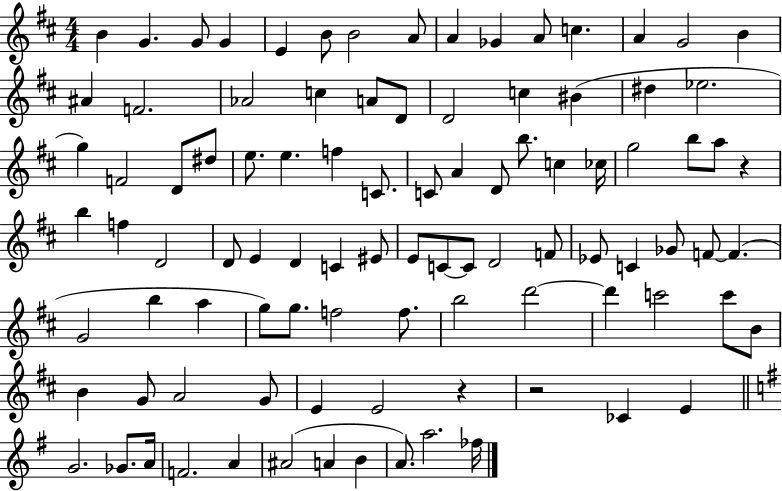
{
  \clef treble
  \numericTimeSignature
  \time 4/4
  \key d \major
  b'4 g'4. g'8 g'4 | e'4 b'8 b'2 a'8 | a'4 ges'4 a'8 c''4. | a'4 g'2 b'4 | \break ais'4 f'2. | aes'2 c''4 a'8 d'8 | d'2 c''4 bis'4( | dis''4 ees''2. | \break g''4) f'2 d'8 dis''8 | e''8. e''4. f''4 c'8. | c'8 a'4 d'8 b''8. c''4 ces''16 | g''2 b''8 a''8 r4 | \break b''4 f''4 d'2 | d'8 e'4 d'4 c'4 eis'8 | e'8 c'8~ c'8 d'2 f'8 | ees'8 c'4 ges'8 f'8~ f'4.( | \break g'2 b''4 a''4 | g''8) g''8. f''2 f''8. | b''2 d'''2~ | d'''4 c'''2 c'''8 b'8 | \break b'4 g'8 a'2 g'8 | e'4 e'2 r4 | r2 ces'4 e'4 | \bar "||" \break \key g \major g'2. ges'8. a'16 | f'2. a'4 | ais'2( a'4 b'4 | a'8.) a''2. fes''16 | \break \bar "|."
}